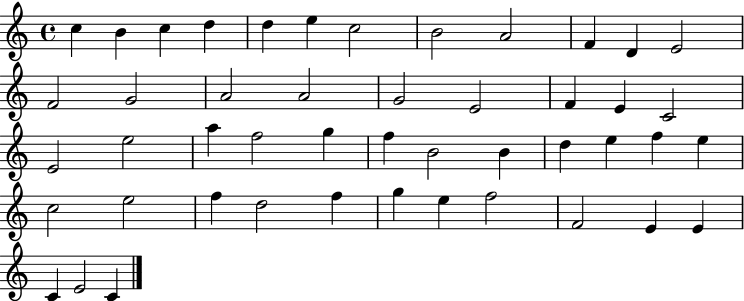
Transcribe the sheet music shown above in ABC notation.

X:1
T:
M:C
L:1/8
K:C
c2 B2 c2 d2 | d2 e2 c4 | B4 A4 | F2 D2 E4 |
F4 G4 | A4 A4 | G4 E4 | F2 E2 C4 |
E4 e4 | a2 f4 g2 | f2 B4 B2 | d2 e2 f2 e2 |
c4 e4 | f2 d4 f2 | g2 e2 f4 | F4 E2 E2 |
C2 E4 C2 |]